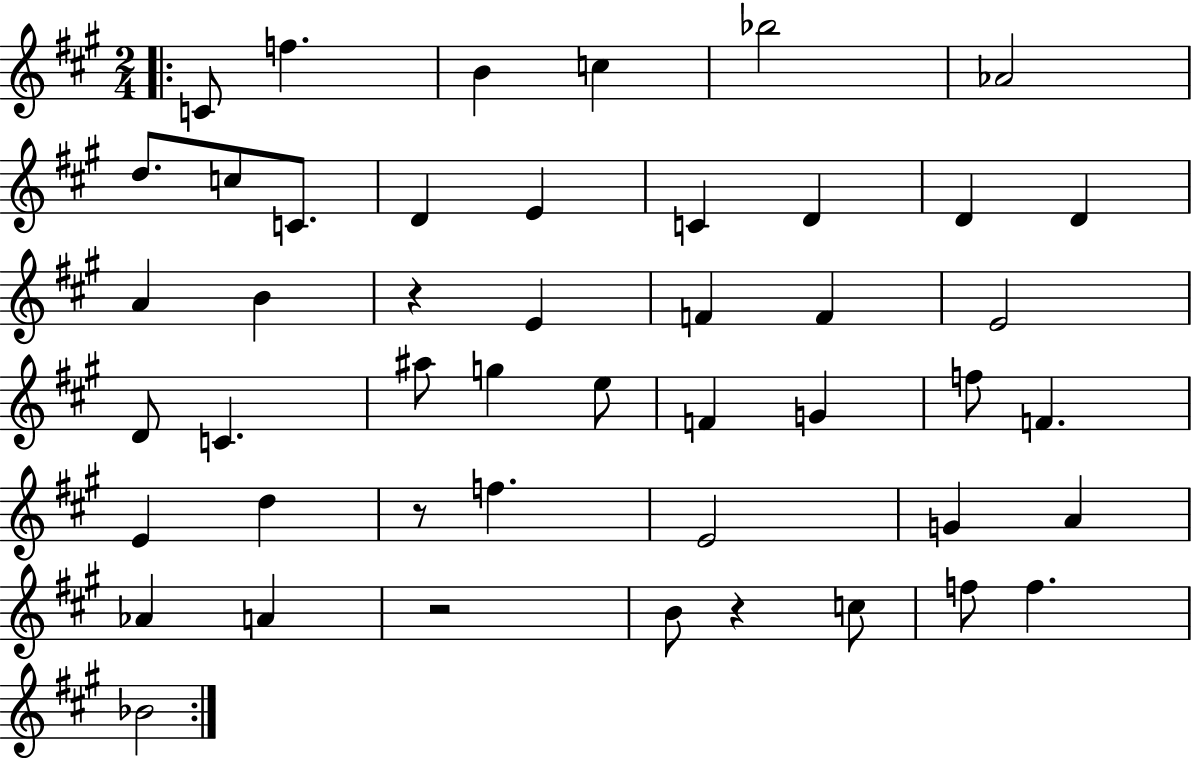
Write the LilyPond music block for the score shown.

{
  \clef treble
  \numericTimeSignature
  \time 2/4
  \key a \major
  \repeat volta 2 { \bar ".|:" c'8 f''4. | b'4 c''4 | bes''2 | aes'2 | \break d''8. c''8 c'8. | d'4 e'4 | c'4 d'4 | d'4 d'4 | \break a'4 b'4 | r4 e'4 | f'4 f'4 | e'2 | \break d'8 c'4. | ais''8 g''4 e''8 | f'4 g'4 | f''8 f'4. | \break e'4 d''4 | r8 f''4. | e'2 | g'4 a'4 | \break aes'4 a'4 | r2 | b'8 r4 c''8 | f''8 f''4. | \break bes'2 | }
}